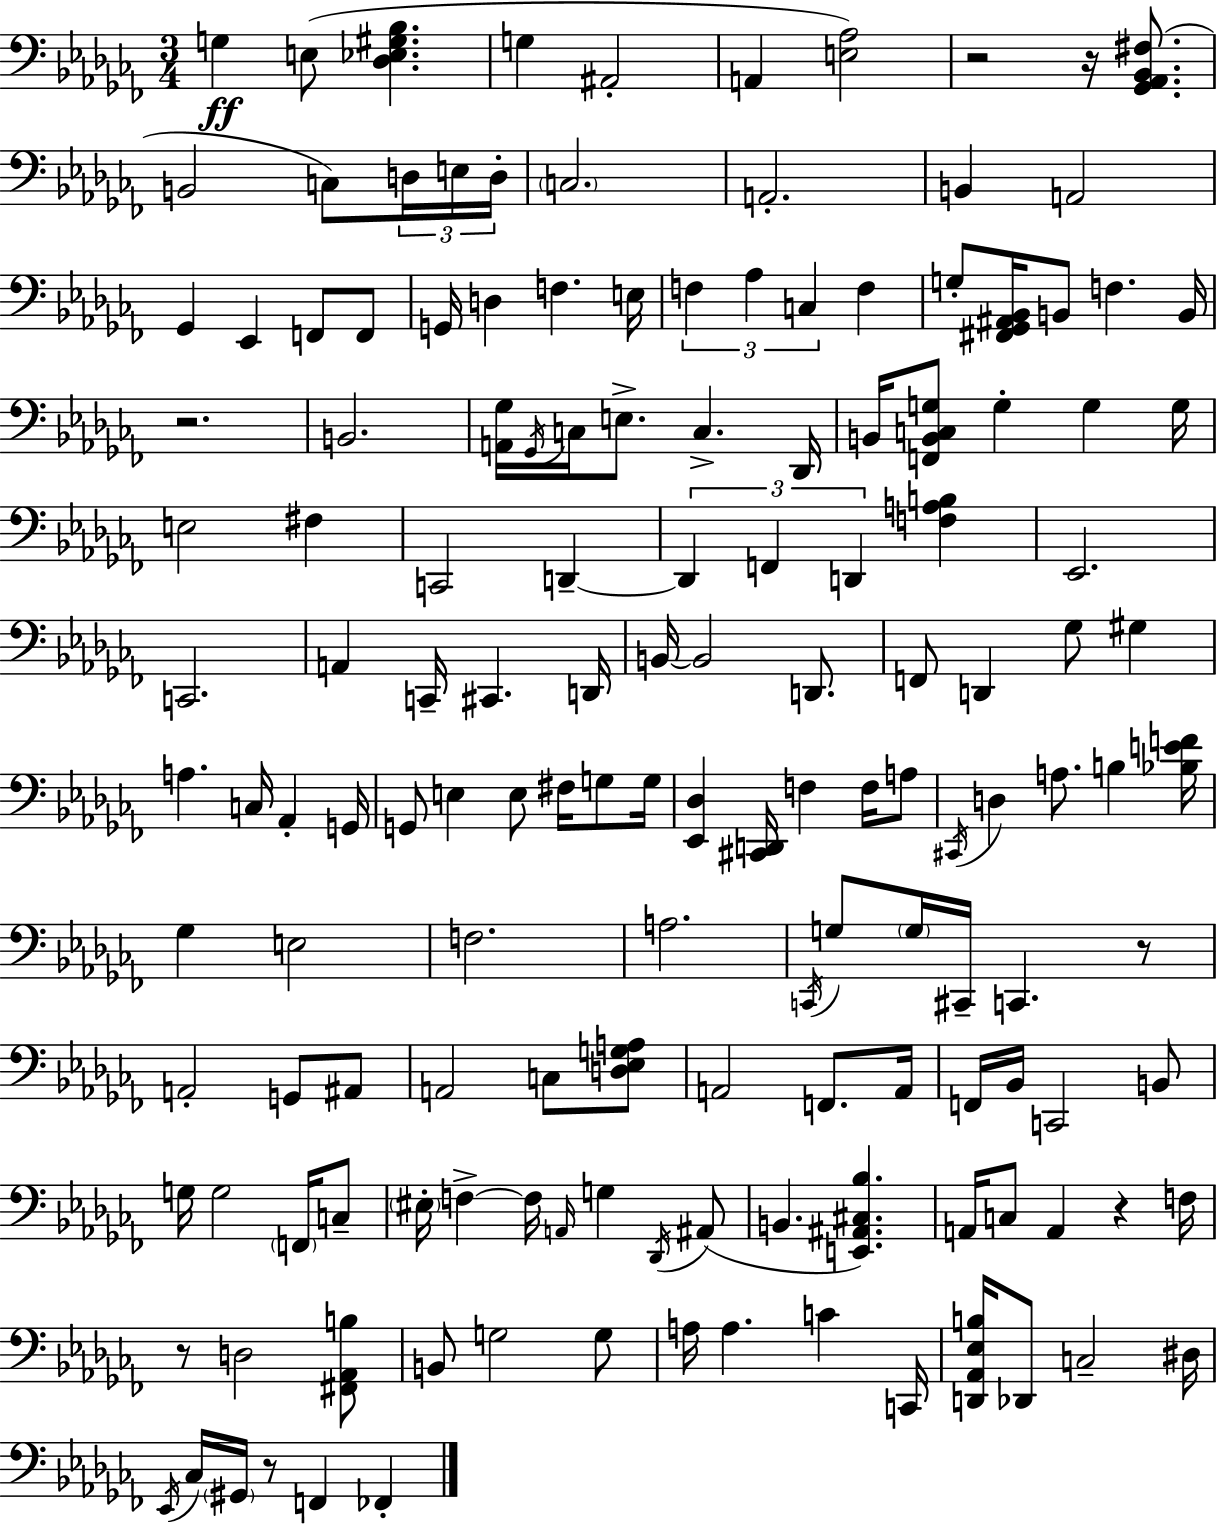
G3/q E3/e [Db3,Eb3,G#3,Bb3]/q. G3/q A#2/h A2/q [E3,Ab3]/h R/h R/s [Gb2,Ab2,Bb2,F#3]/e. B2/h C3/e 3(D3/s E3/s D3/s) C3/h. A2/h. B2/q A2/h Gb2/q Eb2/q F2/e F2/e G2/s D3/q F3/q. E3/s 3(F3/q Ab3/q C3/q) F3/q G3/e [F#2,Gb2,A#2,Bb2]/s B2/e F3/q. B2/s R/h. B2/h. [A2,Gb3]/s {Gb2/s} C3/s E3/e. C3/q. Db2/s B2/s [F2,B2,C3,G3]/e G3/q G3/q G3/s E3/h F#3/q C2/h D2/q 3(D2/q F2/q D2/q) [F3,A3,B3]/q Eb2/h. C2/h. A2/q C2/s C#2/q. D2/s B2/s B2/h D2/e. F2/e D2/q Gb3/e G#3/q A3/q. C3/s Ab2/q G2/s G2/e E3/q E3/e F#3/s G3/e G3/s [Eb2,Db3]/q [C#2,D2]/s F3/q F3/s A3/e {C#2/s} D3/q A3/e. B3/q [Bb3,E4,F4]/s Gb3/q E3/h F3/h. A3/h. {C2/s} G3/e G3/s C#2/s C2/q. R/e A2/h G2/e A#2/e A2/h C3/e [D3,Eb3,G3,A3]/e A2/h F2/e. A2/s F2/s Bb2/s C2/h B2/e G3/s G3/h F2/s C3/e E#3/s F3/q F3/s {A2/s} G3/q {Db2/s} A#2/e B2/q. [E2,A#2,C#3,Bb3]/q. A2/s C3/e A2/q R/q F3/s R/e D3/h [F#2,Ab2,B3]/e B2/e G3/h G3/e A3/s A3/q. C4/q C2/s [D2,Ab2,Eb3,B3]/s Db2/e C3/h D#3/s {Eb2/s} Cb3/s G#2/s R/e F2/q Fb2/q